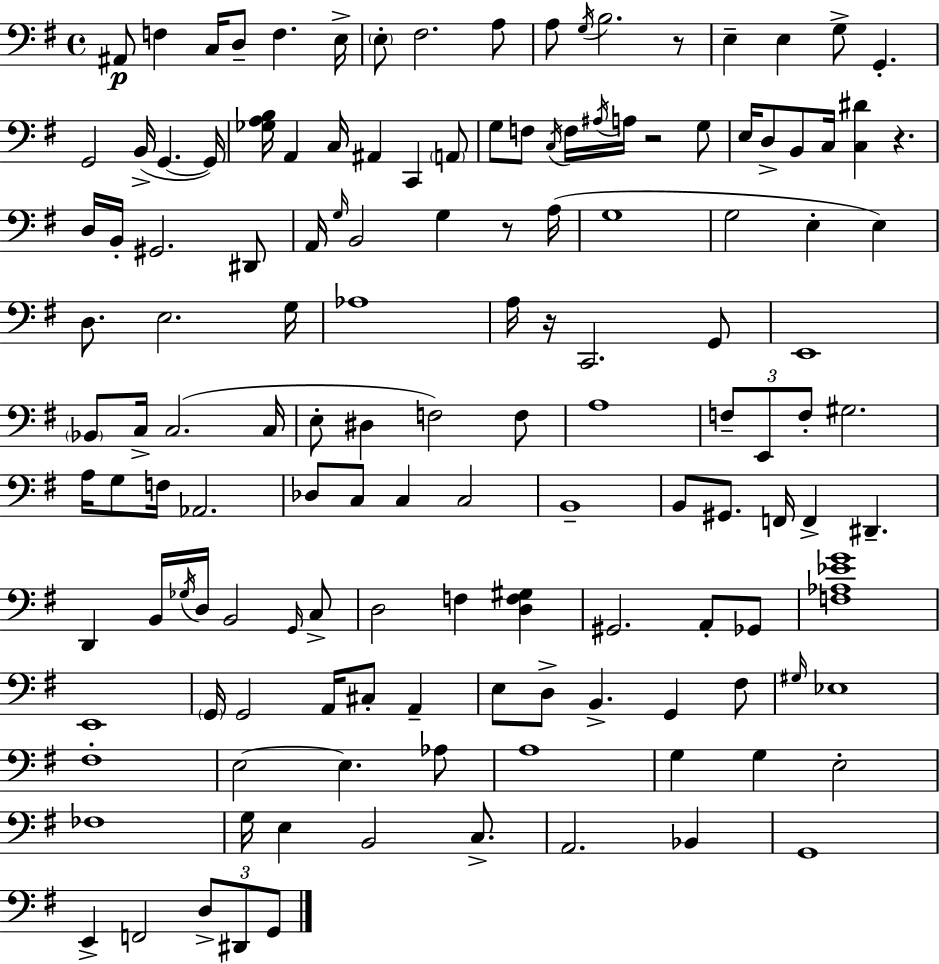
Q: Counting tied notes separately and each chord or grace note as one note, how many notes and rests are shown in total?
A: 139